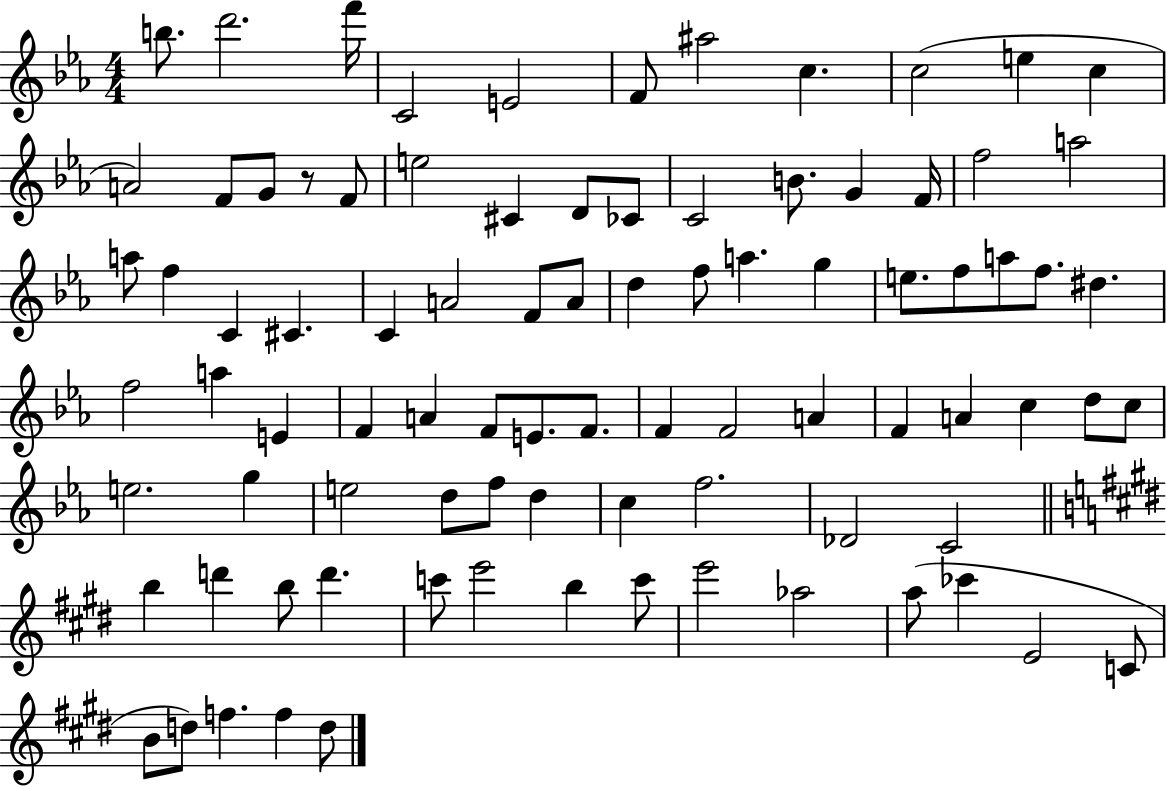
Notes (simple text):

B5/e. D6/h. F6/s C4/h E4/h F4/e A#5/h C5/q. C5/h E5/q C5/q A4/h F4/e G4/e R/e F4/e E5/h C#4/q D4/e Cb4/e C4/h B4/e. G4/q F4/s F5/h A5/h A5/e F5/q C4/q C#4/q. C4/q A4/h F4/e A4/e D5/q F5/e A5/q. G5/q E5/e. F5/e A5/e F5/e. D#5/q. F5/h A5/q E4/q F4/q A4/q F4/e E4/e. F4/e. F4/q F4/h A4/q F4/q A4/q C5/q D5/e C5/e E5/h. G5/q E5/h D5/e F5/e D5/q C5/q F5/h. Db4/h C4/h B5/q D6/q B5/e D6/q. C6/e E6/h B5/q C6/e E6/h Ab5/h A5/e Cb6/q E4/h C4/e B4/e D5/e F5/q. F5/q D5/e